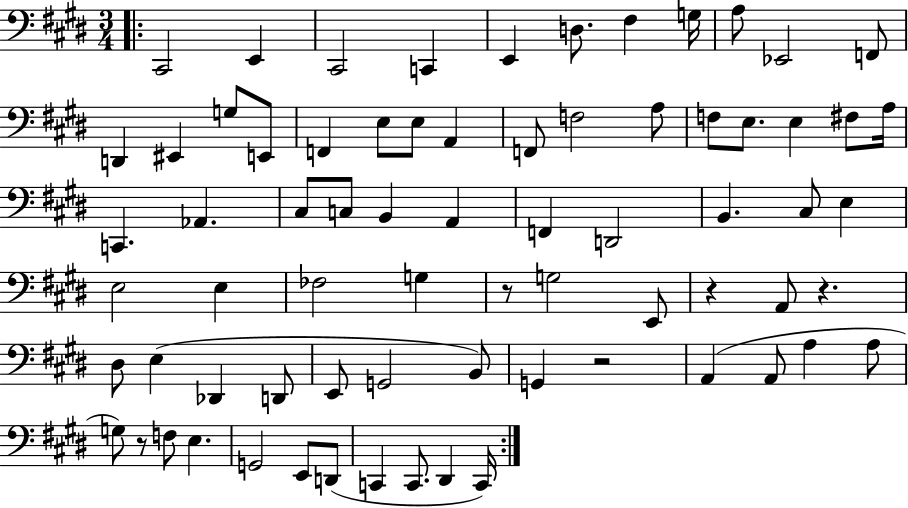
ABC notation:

X:1
T:
M:3/4
L:1/8
K:E clef=bass
|: C,,4 E,,2 | C,,4 =C,,2 | E,,2 =D,3/2 F,2 =G,/2 | A, _E,,4 =F,, |
=D,,2 ^E,,2 =G, =E,, | =F,,2 E, E, A,,2 | =F,, =F,4 A, | =F, E,3/2 E,2 ^F, A,/2 |
=C,,3 _A,,3 | C, =C, B,,2 A,,2 | =F,,2 =D,,4 | B,,3 C, E,2 |
E,4 E,2 | _F,4 =G,2 | z =G,4 E,, | z2 A,, z3 |
D, (E,2 _D,,2 =D,, | E,, =G,,4 B,,) | =G,,2 z4 | (A,,2 A,, A,2 A, |
=G,) z =F, E,3 | =G,,4 E,, (=D,, | =C,,2 =C,,3/2 D,,2 =C,,/2) :|